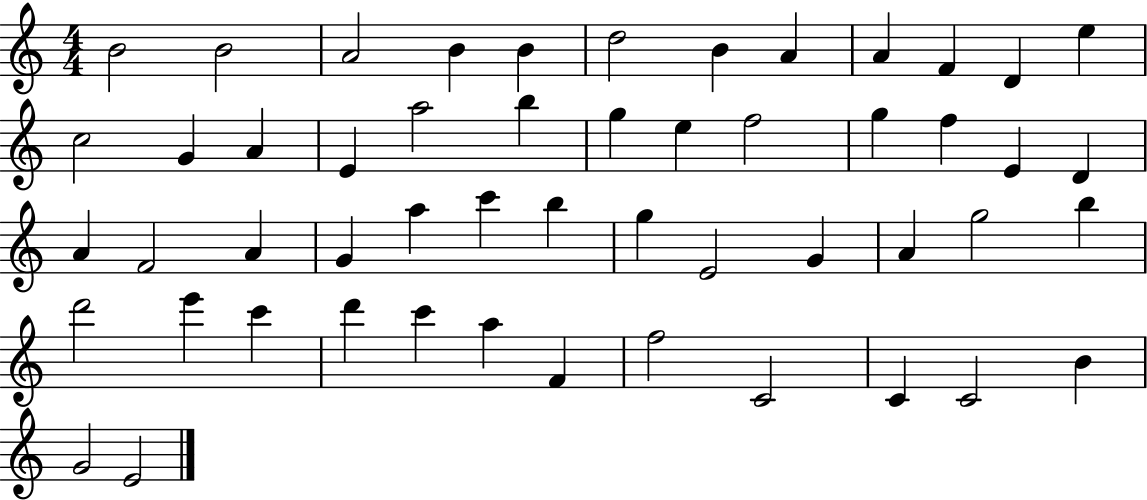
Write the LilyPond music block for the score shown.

{
  \clef treble
  \numericTimeSignature
  \time 4/4
  \key c \major
  b'2 b'2 | a'2 b'4 b'4 | d''2 b'4 a'4 | a'4 f'4 d'4 e''4 | \break c''2 g'4 a'4 | e'4 a''2 b''4 | g''4 e''4 f''2 | g''4 f''4 e'4 d'4 | \break a'4 f'2 a'4 | g'4 a''4 c'''4 b''4 | g''4 e'2 g'4 | a'4 g''2 b''4 | \break d'''2 e'''4 c'''4 | d'''4 c'''4 a''4 f'4 | f''2 c'2 | c'4 c'2 b'4 | \break g'2 e'2 | \bar "|."
}